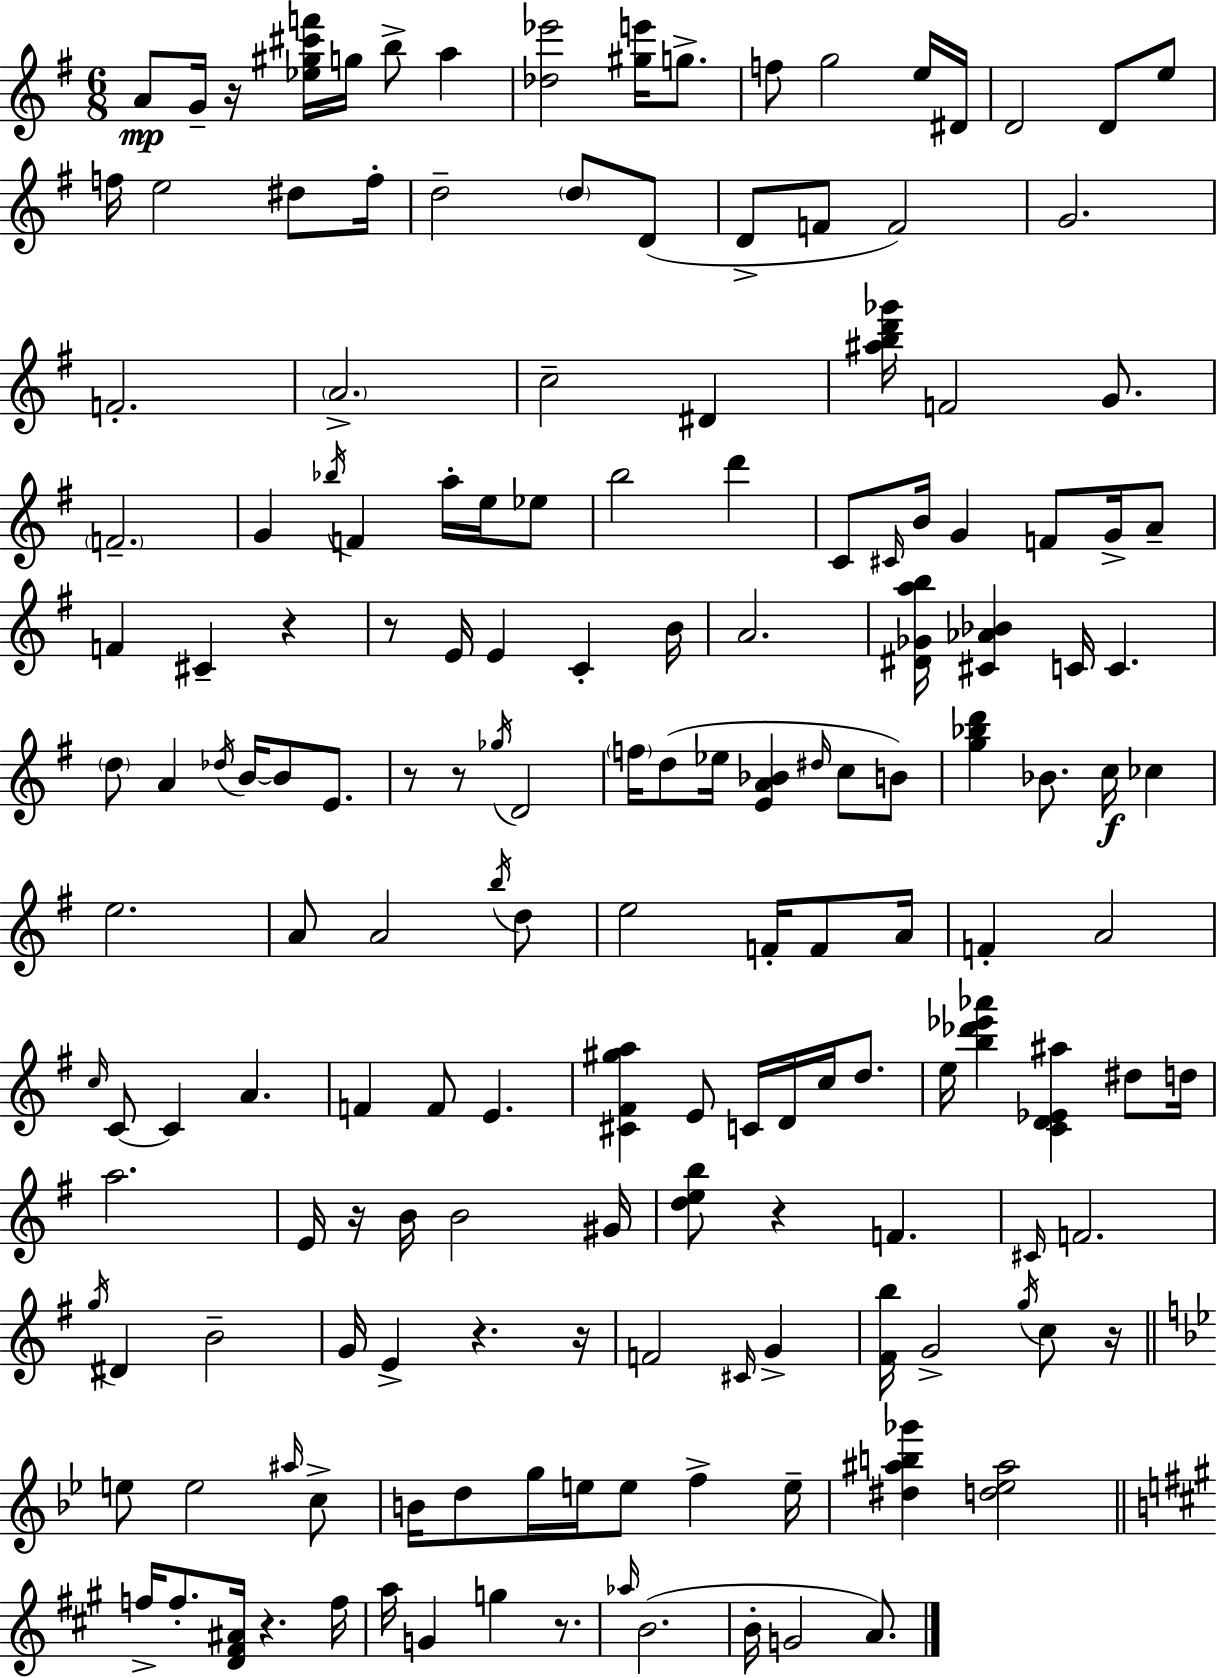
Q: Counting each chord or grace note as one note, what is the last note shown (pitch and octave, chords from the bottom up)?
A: A4